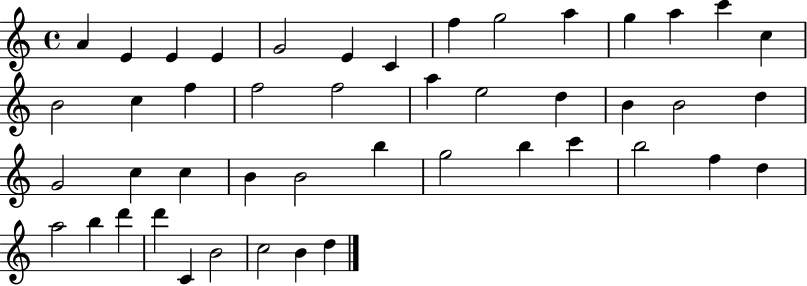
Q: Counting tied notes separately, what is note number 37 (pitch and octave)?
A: D5